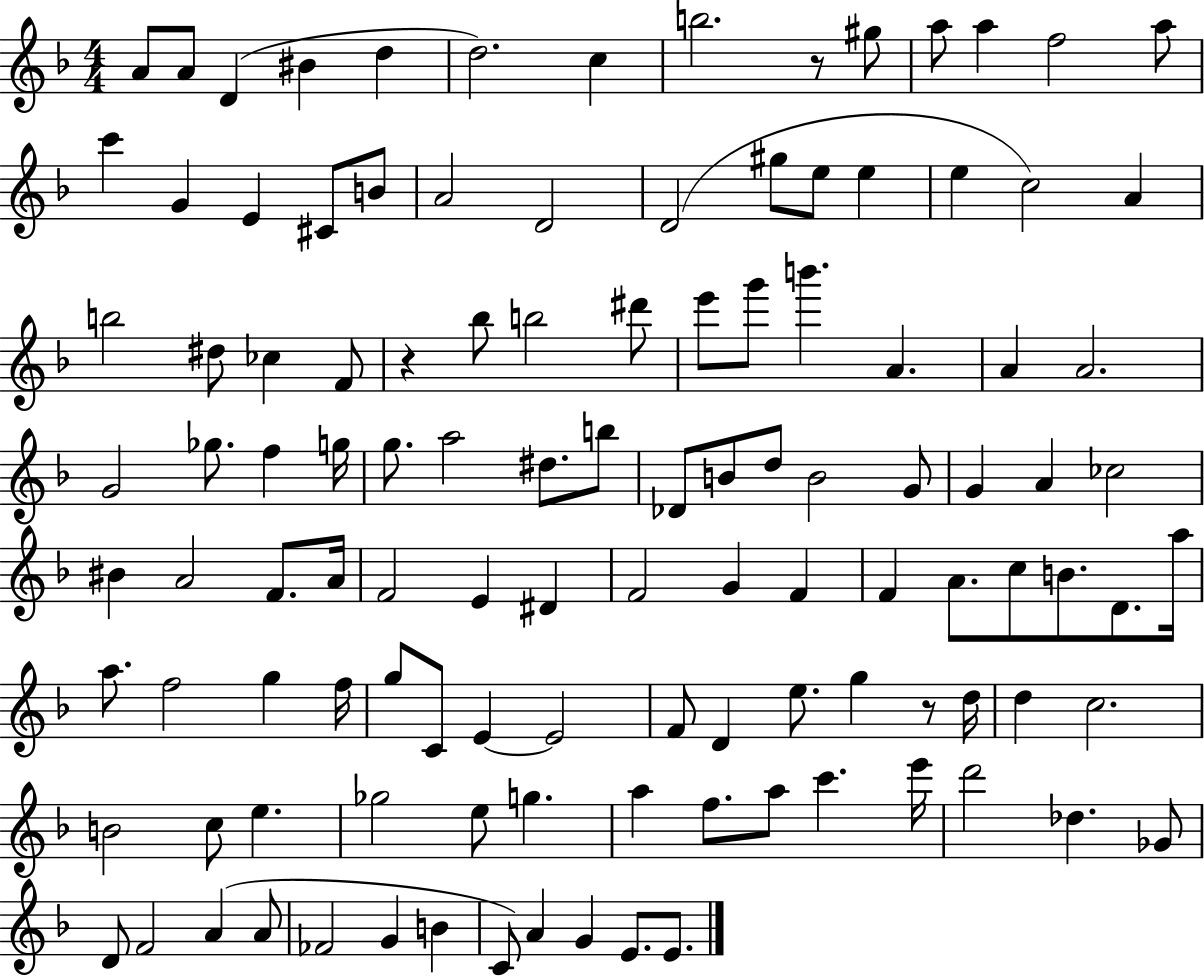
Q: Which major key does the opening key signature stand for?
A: F major